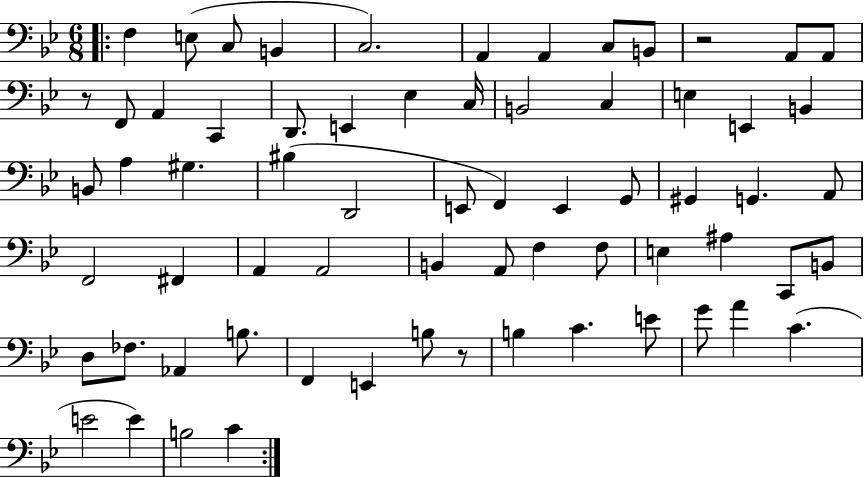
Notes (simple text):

F3/q E3/e C3/e B2/q C3/h. A2/q A2/q C3/e B2/e R/h A2/e A2/e R/e F2/e A2/q C2/q D2/e. E2/q Eb3/q C3/s B2/h C3/q E3/q E2/q B2/q B2/e A3/q G#3/q. B#3/q D2/h E2/e F2/q E2/q G2/e G#2/q G2/q. A2/e F2/h F#2/q A2/q A2/h B2/q A2/e F3/q F3/e E3/q A#3/q C2/e B2/e D3/e Fb3/e. Ab2/q B3/e. F2/q E2/q B3/e R/e B3/q C4/q. E4/e G4/e A4/q C4/q. E4/h E4/q B3/h C4/q